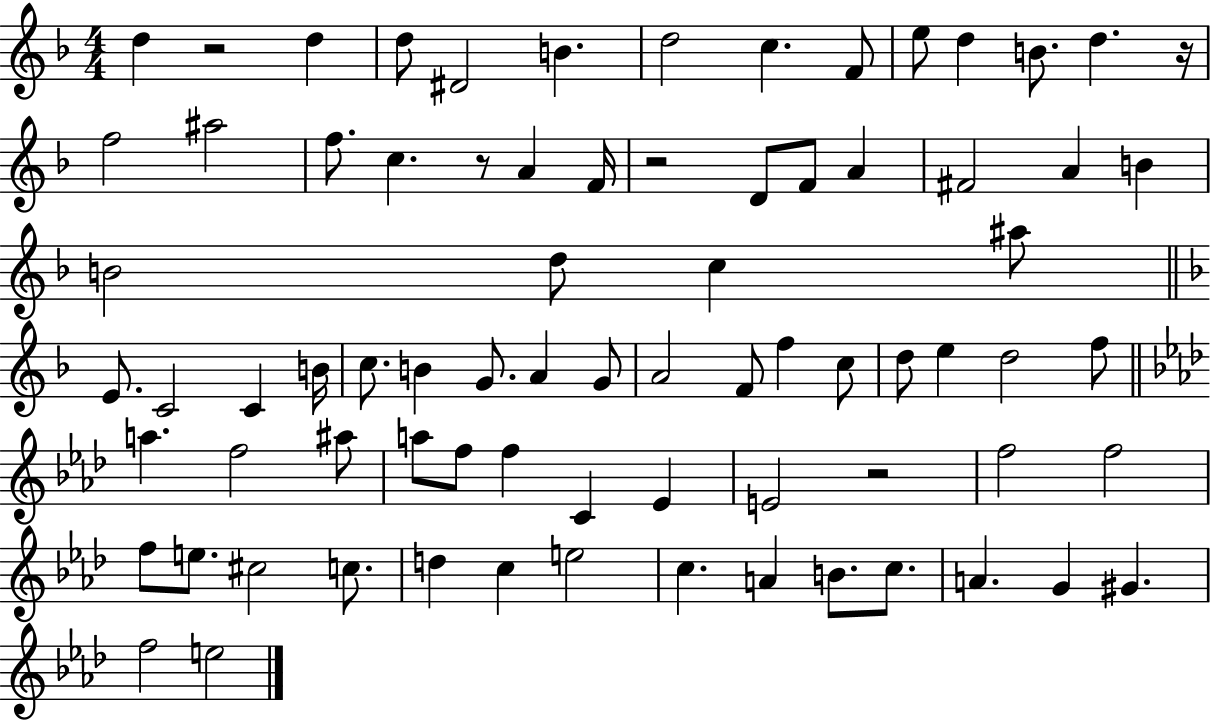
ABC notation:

X:1
T:
M:4/4
L:1/8
K:F
d2 z4 d2 | d ^D4 =B3 | d4 c3 F | e d2 =B3/2 d3 z/2 |
f4 ^a4 | f3/2 c3 z A2 F/2 | z4 D F A2 | ^F4 A2 =B2 |
=B4 d c2 ^a ||
K:Dm
E3/2 C4 C2 =B/2 | c3/2 =B2 G3/2 A2 G | A4 F f2 c | d e2 d4 f ||
K:Ab
=a3 f4 ^a | =a f f2 C2 E2 | =E4 z4 | f4 f4 |
f =e3/2 ^c4 =c3/2 | =d2 c2 =e4 | c3 =A2 =B3/2 c3/2 | =A3 G2 ^G3 |
f4 =e4 |]